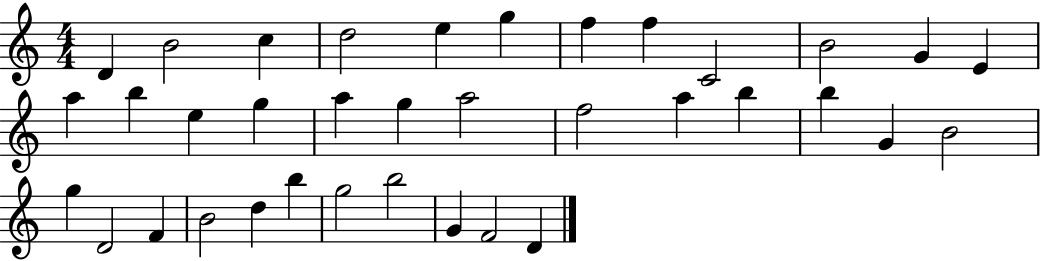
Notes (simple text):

D4/q B4/h C5/q D5/h E5/q G5/q F5/q F5/q C4/h B4/h G4/q E4/q A5/q B5/q E5/q G5/q A5/q G5/q A5/h F5/h A5/q B5/q B5/q G4/q B4/h G5/q D4/h F4/q B4/h D5/q B5/q G5/h B5/h G4/q F4/h D4/q